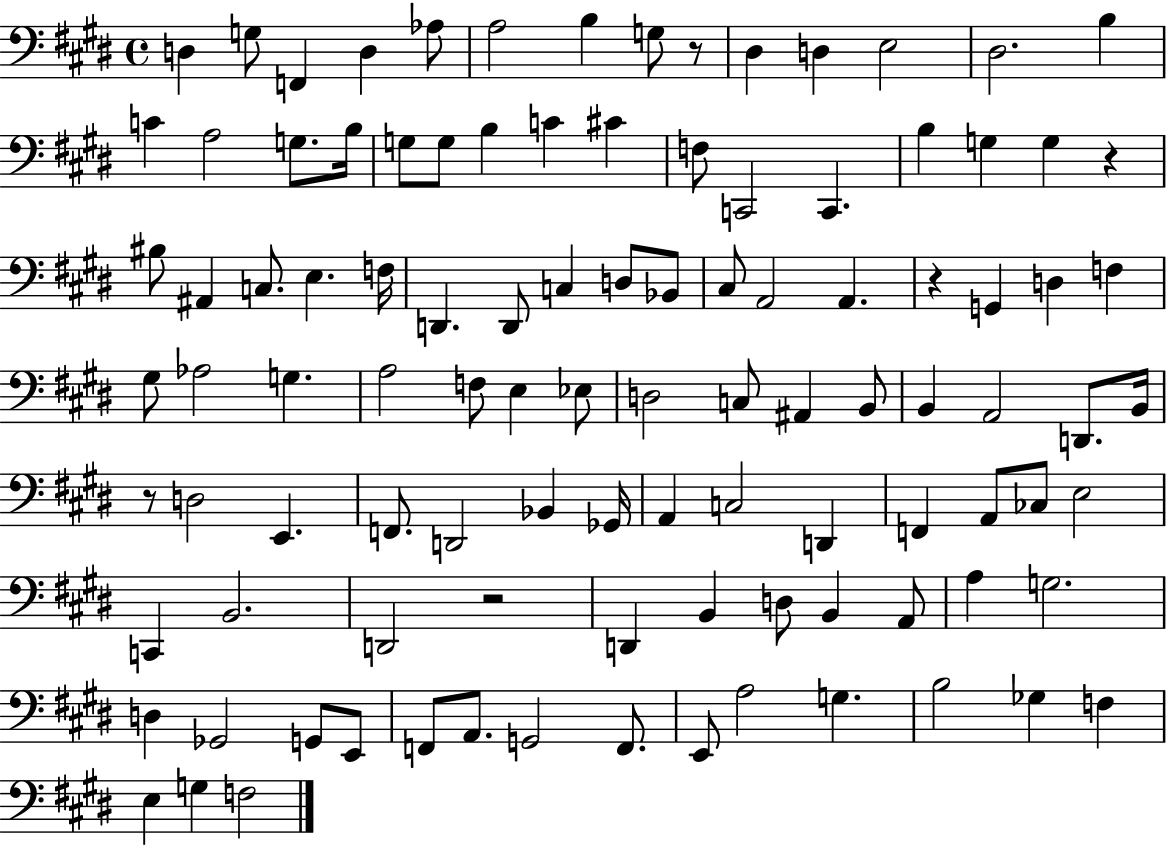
D3/q G3/e F2/q D3/q Ab3/e A3/h B3/q G3/e R/e D#3/q D3/q E3/h D#3/h. B3/q C4/q A3/h G3/e. B3/s G3/e G3/e B3/q C4/q C#4/q F3/e C2/h C2/q. B3/q G3/q G3/q R/q B#3/e A#2/q C3/e. E3/q. F3/s D2/q. D2/e C3/q D3/e Bb2/e C#3/e A2/h A2/q. R/q G2/q D3/q F3/q G#3/e Ab3/h G3/q. A3/h F3/e E3/q Eb3/e D3/h C3/e A#2/q B2/e B2/q A2/h D2/e. B2/s R/e D3/h E2/q. F2/e. D2/h Bb2/q Gb2/s A2/q C3/h D2/q F2/q A2/e Cb3/e E3/h C2/q B2/h. D2/h R/h D2/q B2/q D3/e B2/q A2/e A3/q G3/h. D3/q Gb2/h G2/e E2/e F2/e A2/e. G2/h F2/e. E2/e A3/h G3/q. B3/h Gb3/q F3/q E3/q G3/q F3/h